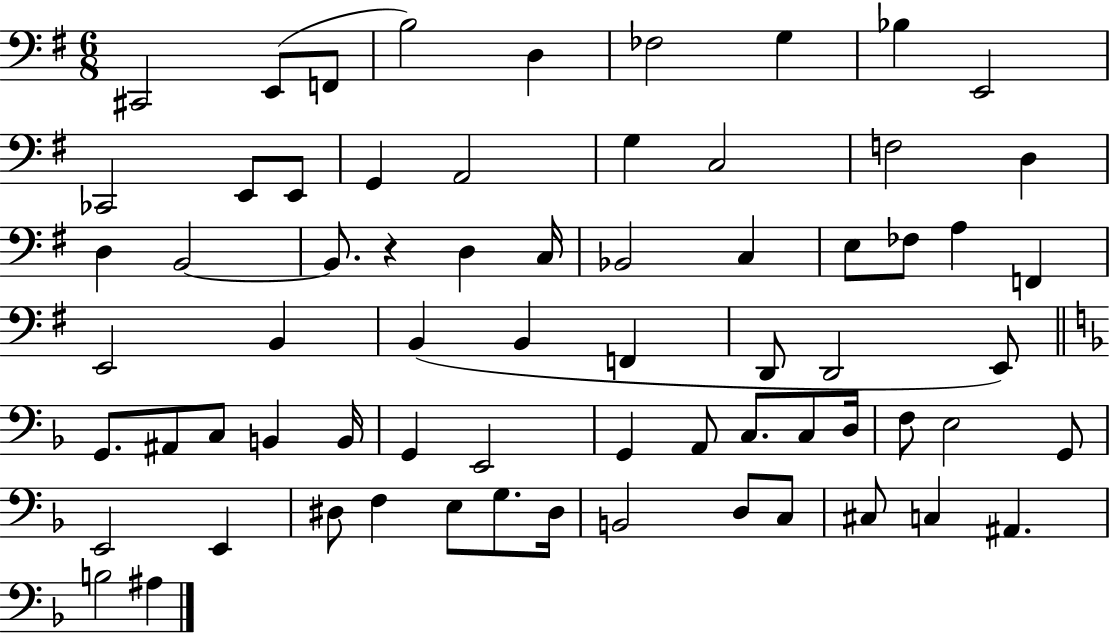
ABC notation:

X:1
T:
M:6/8
L:1/8
K:G clef=bass
^C,,4 (E,, =F,, | B,4) D,2 | _F,4 G,2 | _B,2 E,,4 |
_C,,4 E,, E,, | G,,2 A,,4 | G,2 C,4 | =F,4 D,2 |
D,2 B,,4- | B,,3/2 z2 D,2 C,/2 | _B,,4 C,2 | E, _F, A,2 =F,,2 |
E,,4 B,,2 | (B,,2 B,,2 =F,,2 | D,, D,,4 E,,) ||
K:F clef=bass
G,,3/2 ^A,, C, =B,,2 =B,,/2 | G,,2 E,,4 | G,,2 A,, C,3/2 C, D,/2 | F, E,4 G,, |
E,,4 E,,2 | ^D, F,2 E, G,3/2 ^D,/2 | =B,,4 D, C, | ^C, =C,2 ^A,,3 |
=B,4 ^A,2 |]